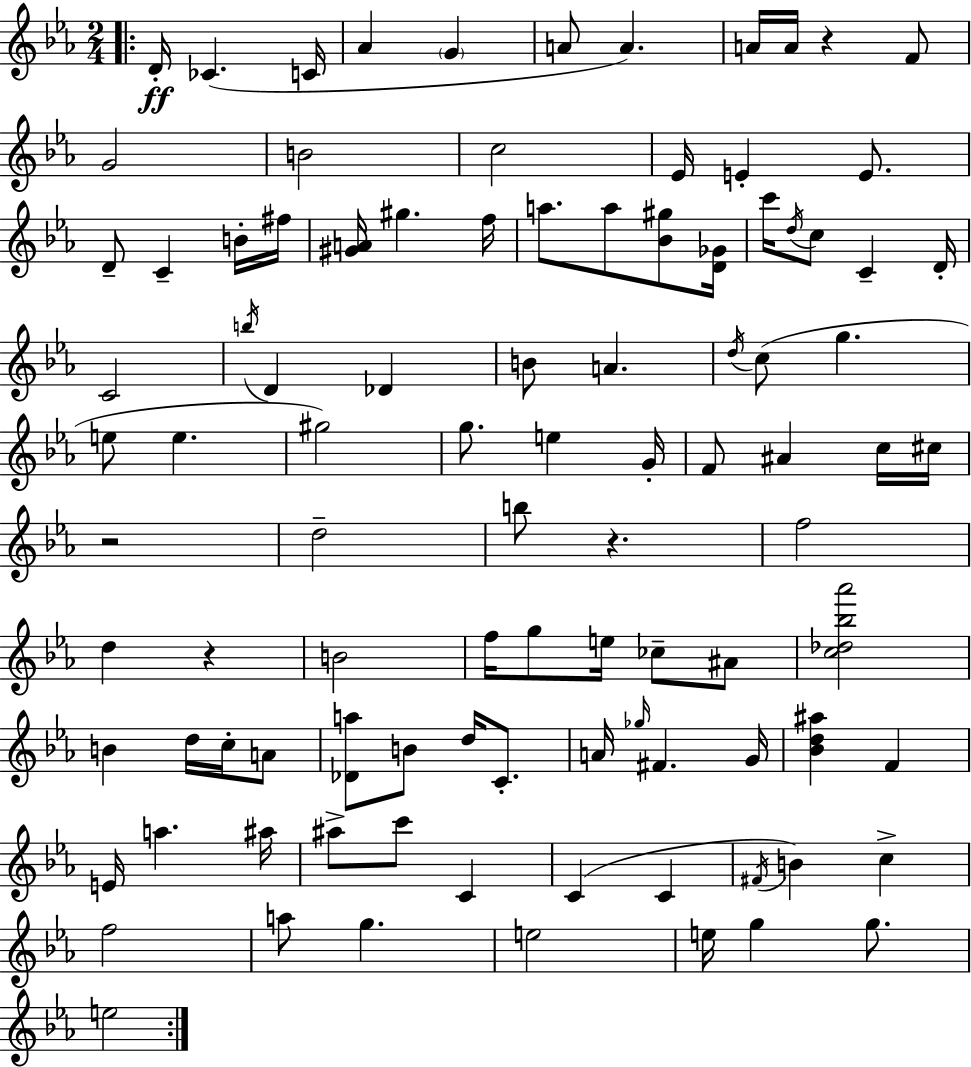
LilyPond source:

{
  \clef treble
  \numericTimeSignature
  \time 2/4
  \key ees \major
  \repeat volta 2 { \bar ".|:" d'16-.\ff ces'4.( c'16 | aes'4 \parenthesize g'4 | a'8 a'4.) | a'16 a'16 r4 f'8 | \break g'2 | b'2 | c''2 | ees'16 e'4-. e'8. | \break d'8-- c'4-- b'16-. fis''16 | <gis' a'>16 gis''4. f''16 | a''8. a''8 <bes' gis''>8 <d' ges'>16 | c'''16 \acciaccatura { d''16 } c''8 c'4-- d'16-. | \break c'2 | \acciaccatura { b''16 } d'4 des'4 | b'8 a'4. | \acciaccatura { d''16 }( c''8 g''4. | \break e''8 e''4. | gis''2) | g''8. e''4 g'16-. | f'8 ais'4 c''16 cis''16 | \break r2 | d''2-- | b''8 r4. | f''2 | \break d''4 r4 | b'2 | f''16 g''8 e''16 ces''8-- ais'8 | <c'' des'' bes'' aes'''>2 | \break b'4 d''16 c''16-. a'8 | <des' a''>8 b'8 d''16 c'8.-. | a'16 \grace { ges''16 } fis'4. g'16 | <bes' d'' ais''>4 f'4 | \break e'16 a''4. ais''16 | ais''8-> c'''8 c'4 | c'4( c'4 | \acciaccatura { fis'16 } b'4) c''4-> | \break f''2 | a''8 g''4. | e''2 | e''16 g''4 g''8. | \break e''2 | }
}